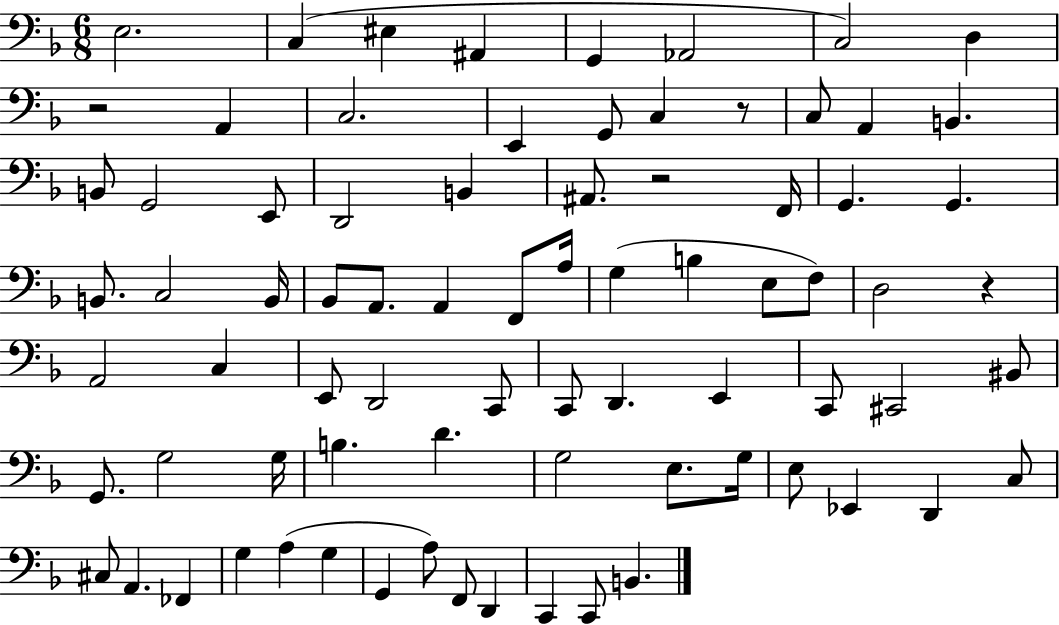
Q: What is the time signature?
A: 6/8